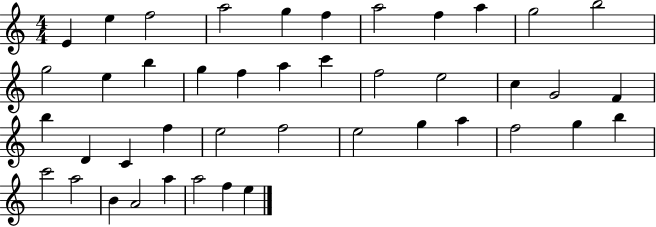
{
  \clef treble
  \numericTimeSignature
  \time 4/4
  \key c \major
  e'4 e''4 f''2 | a''2 g''4 f''4 | a''2 f''4 a''4 | g''2 b''2 | \break g''2 e''4 b''4 | g''4 f''4 a''4 c'''4 | f''2 e''2 | c''4 g'2 f'4 | \break b''4 d'4 c'4 f''4 | e''2 f''2 | e''2 g''4 a''4 | f''2 g''4 b''4 | \break c'''2 a''2 | b'4 a'2 a''4 | a''2 f''4 e''4 | \bar "|."
}